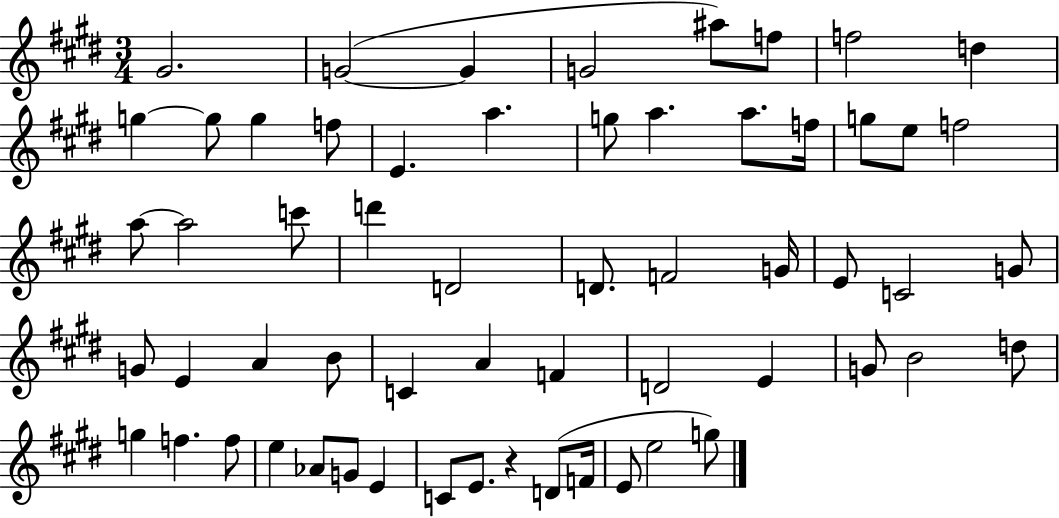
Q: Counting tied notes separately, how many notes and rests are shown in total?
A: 59